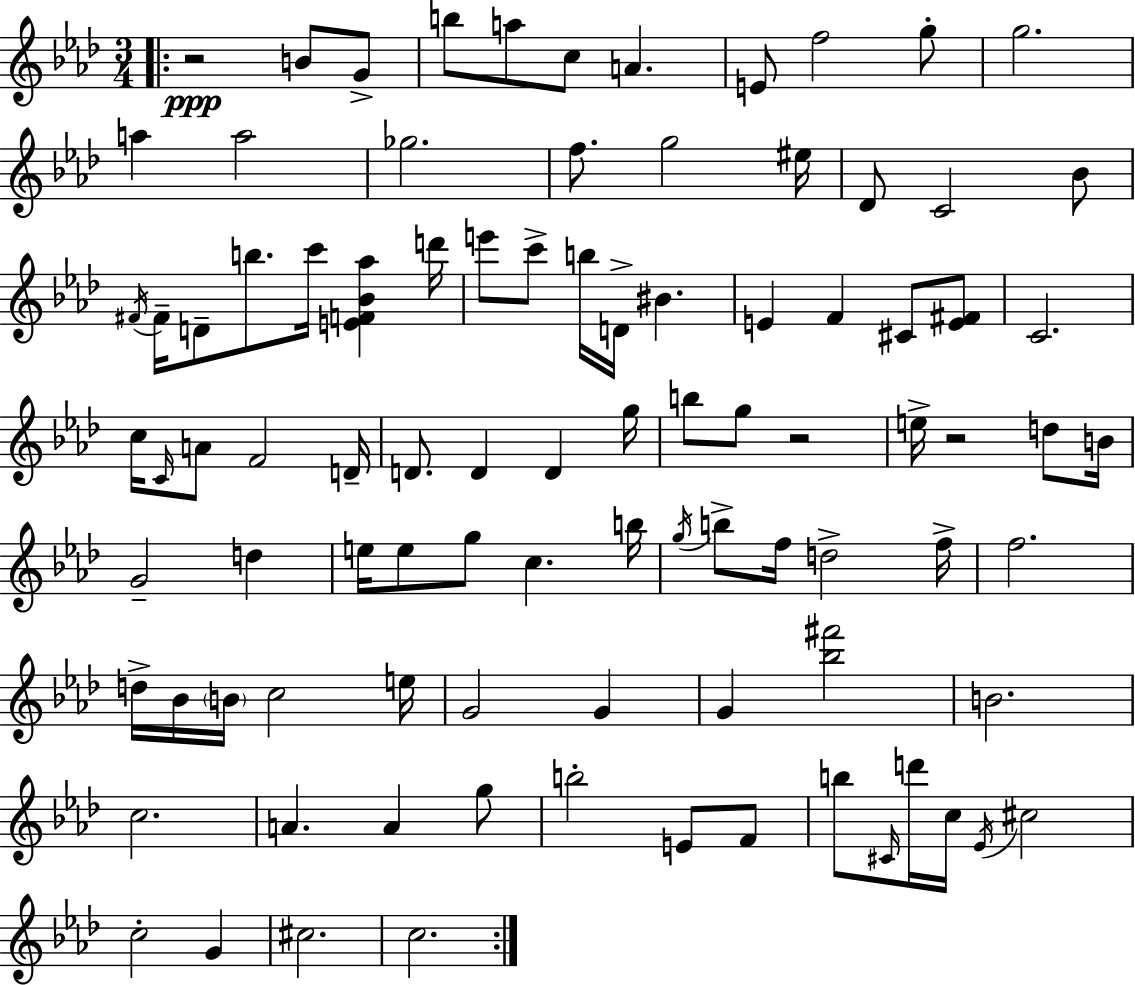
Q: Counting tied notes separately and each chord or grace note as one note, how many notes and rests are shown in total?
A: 93